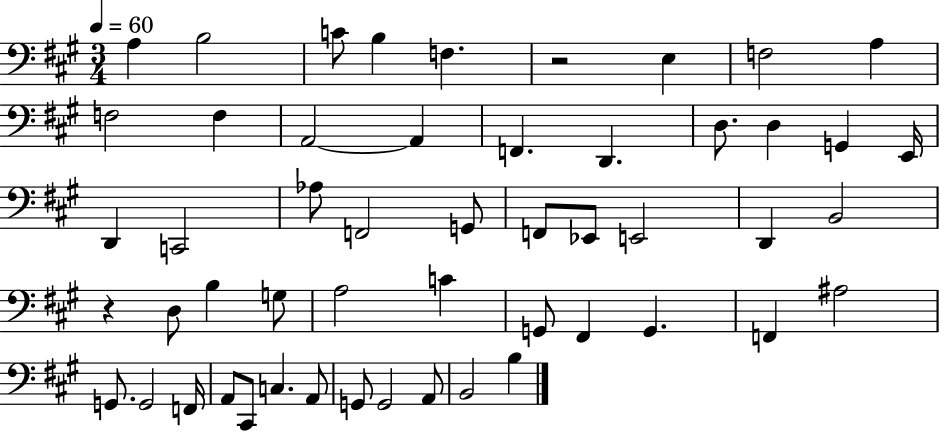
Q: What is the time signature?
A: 3/4